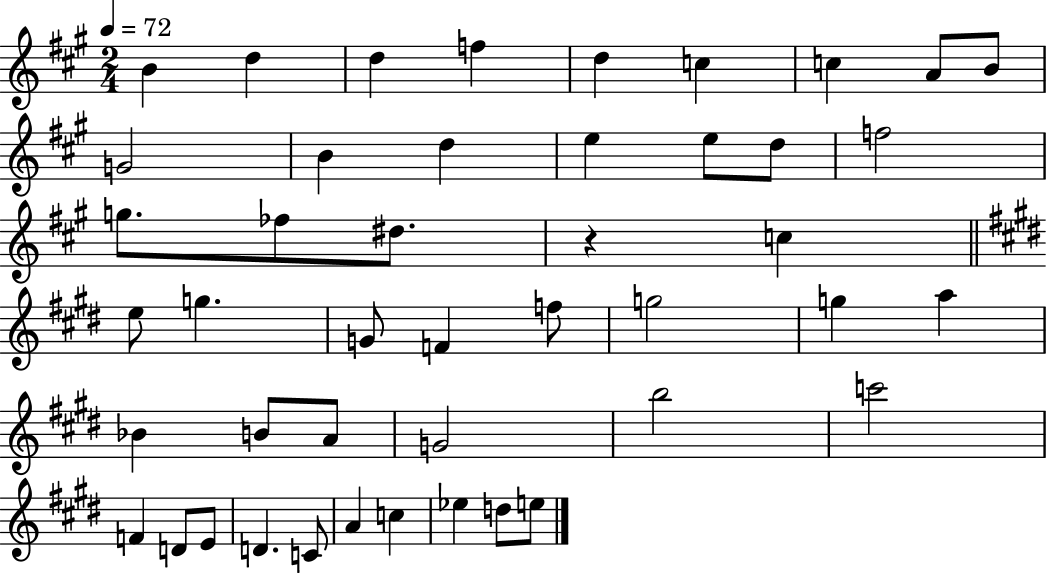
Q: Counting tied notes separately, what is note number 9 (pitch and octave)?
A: B4